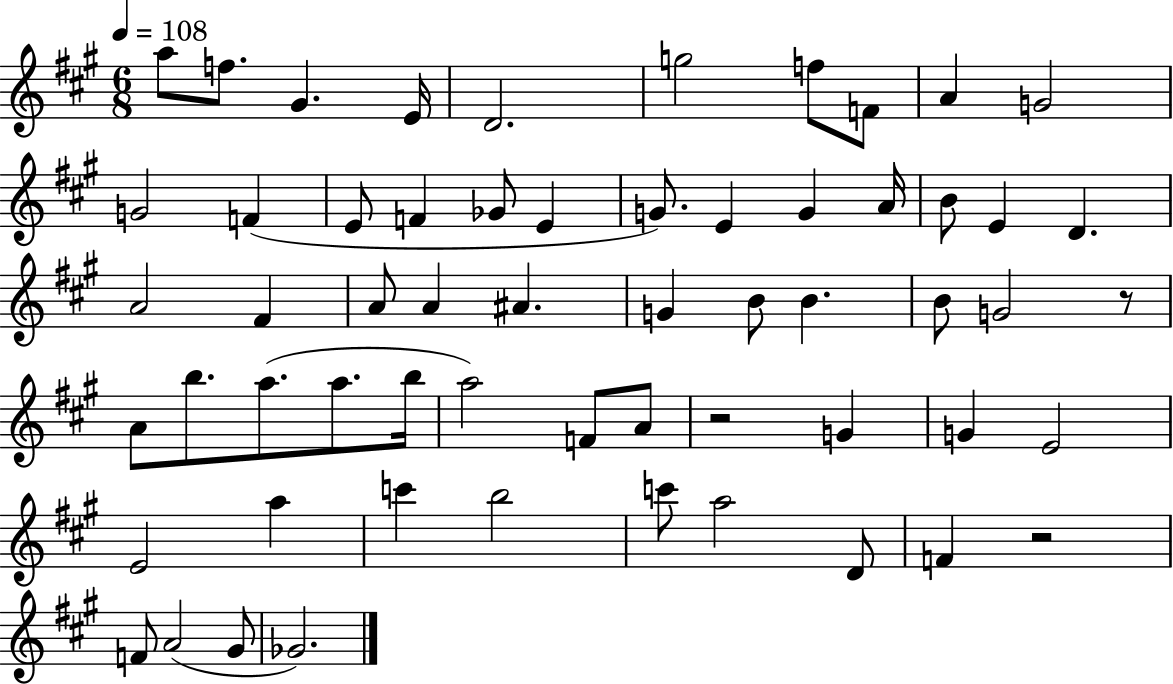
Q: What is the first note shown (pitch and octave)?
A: A5